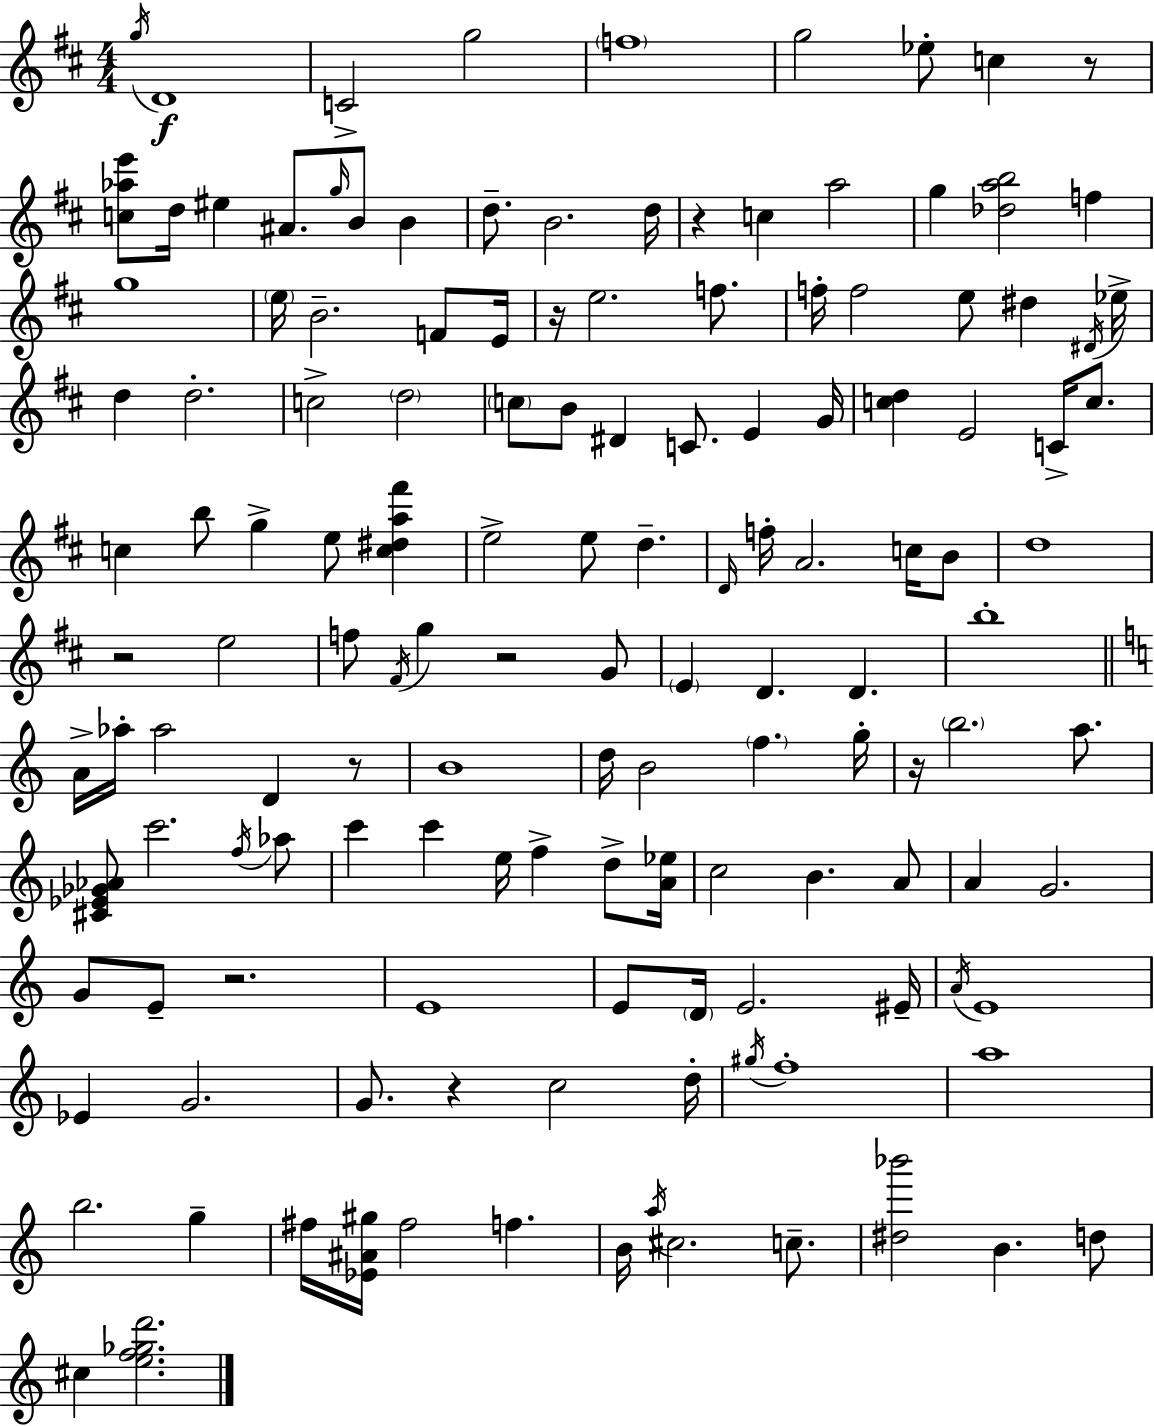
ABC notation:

X:1
T:
M:4/4
L:1/8
K:D
{/g/2} !f!D8 | !accent!=C4 g4 | =f8 | g4 ._e =c2 z |
[=c_ae'] d/2 ^e2 ^A3/2 {g/2} B B2 | !tenuto!d3/2 B6 d/2 | z2 =c2 a4 | g2 [_dab]4 =f2 |
g8 | e/2 !tenuto!B6 =F E/2 | z/2 e6 =f3/2 | .=f/2 =f4 e ^d2 {/^D/2} !accent!_e/2 |
d2 .d6 | !accent!=c4 d4 | =c B ^D2 =C3/2 E2 G/2 | [=cd]2 E4 !accent!=C/2 =c3/2 |
=c2 b !accent!g2 e [=c^daf']2 | !accent!e4 e !tenuto!d3 | {D/2} .=f/2 A6 =c/2 B | d8 |
z4 e4 | =f {/^F/2} g2 z4 G | E2 D3 D3 | .b8 ||
K:C
!accent!A/2 ._a/2 _a4 D2 z | B8 | d/2 B4 f3 .g/2 | z/2 b6 a3/2 |
[^C_E_G_A] =c'6 {/f/2} _a | c'2 c'2 e/2 !accent!f2 !accent!d [A_e]/2 | c4 B3 A | A2 G6 |
G !tenuto!E z6 | E8 | E D/2 E6 !tenuto!^E/2 | {/A/2} E8 |
_E2 G6 | G3/2 z2 c4 .d/2 | {/^g/2} .f8 | a8 |
b6 !tenuto!g2 | ^f/2 [_E^A^g]/2 ^f4 =f3 | B/2 {/a/2} ^c6 !tenuto!=c3/2 | [^d_b']4 =B3 =d |
^c2 [ef_gd']6 |]